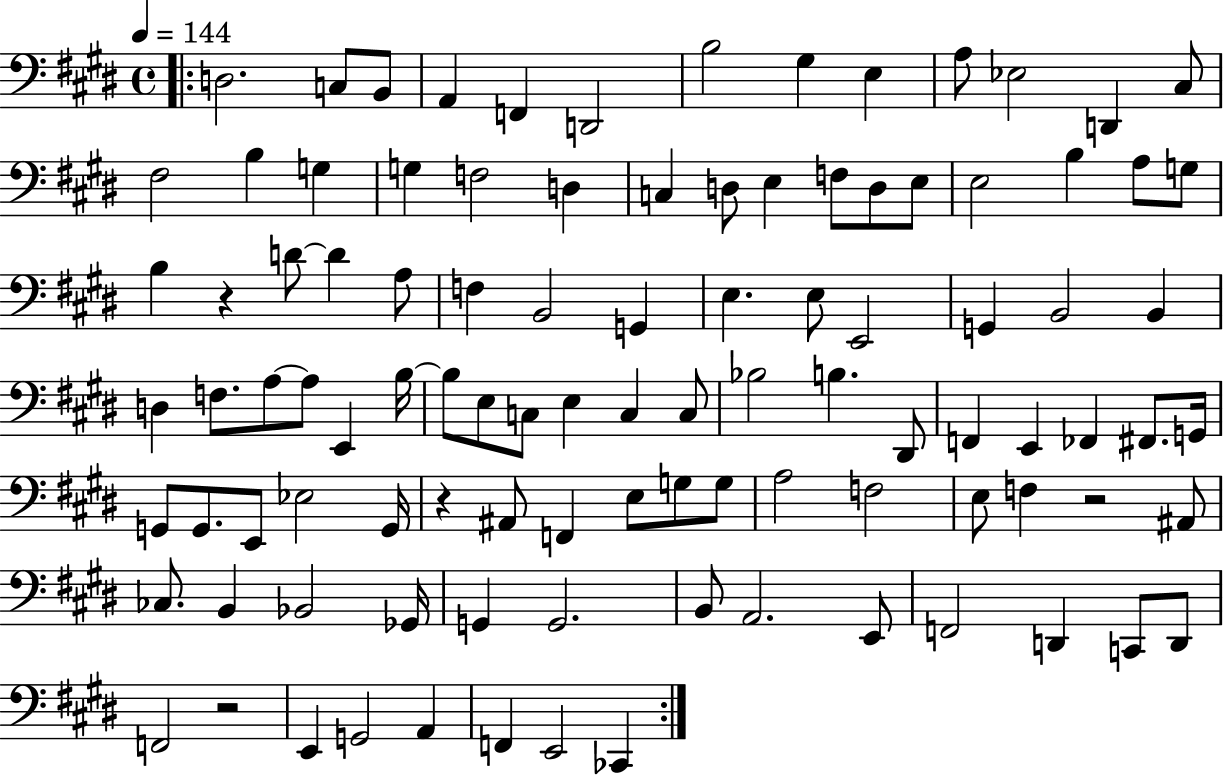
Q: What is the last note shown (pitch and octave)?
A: Cb2